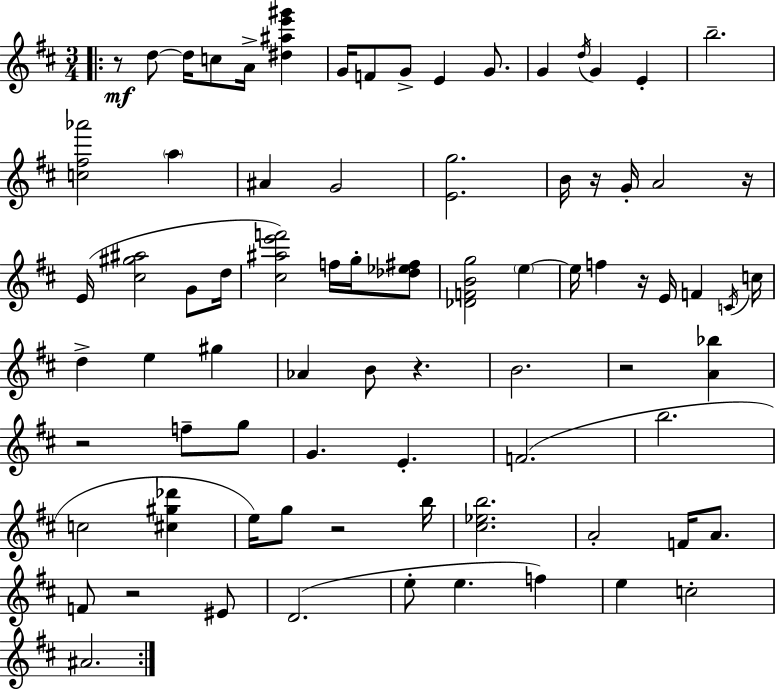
R/e D5/e D5/s C5/e A4/s [D#5,A#5,E6,G#6]/q G4/s F4/e G4/e E4/q G4/e. G4/q {D5/s} G4/q E4/q B5/h. [C5,F#5,Ab6]/h A5/q A#4/q G4/h [E4,G5]/h. B4/s R/s G4/s A4/h R/s E4/s [C#5,G#5,A#5]/h G4/e D5/s [C#5,A#5,E6,F6]/h F5/s G5/s [Db5,Eb5,F#5]/e [Db4,F4,B4,G5]/h E5/q E5/s F5/q R/s E4/s F4/q {C4/s} C5/s D5/q E5/q G#5/q Ab4/q B4/e R/q. B4/h. R/h [A4,Bb5]/q R/h F5/e G5/e G4/q. E4/q. F4/h. B5/h. C5/h [C#5,G#5,Db6]/q E5/s G5/e R/h B5/s [C#5,Eb5,B5]/h. A4/h F4/s A4/e. F4/e R/h E#4/e D4/h. E5/e E5/q. F5/q E5/q C5/h A#4/h.